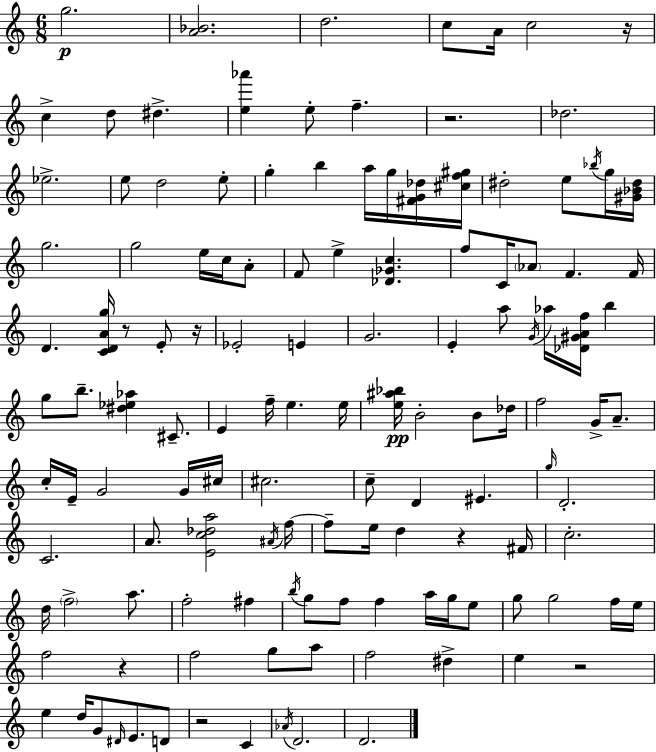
{
  \clef treble
  \numericTimeSignature
  \time 6/8
  \key c \major
  g''2.\p | <a' bes'>2. | d''2. | c''8 a'16 c''2 r16 | \break c''4-> d''8 dis''4.-> | <e'' aes'''>4 e''8-. f''4.-- | r2. | des''2. | \break ees''2.-> | e''8 d''2 e''8-. | g''4-. b''4 a''16 g''16 <fis' g' des''>16 <cis'' f'' gis''>16 | dis''2-. e''8 \acciaccatura { bes''16 } g''16 <gis' bes' dis''>16 | \break g''2. | g''2 e''16 c''16 a'8-. | f'8 e''4-> <des' ges' c''>4. | f''8 c'16 \parenthesize aes'8 f'4. f'16 | \break d'4. <c' d' a' g''>16 r8 e'8-. r16 | ees'2-. e'4 | g'2. | e'4-. a''8 \acciaccatura { g'16 } aes''16 <des' gis' a' f''>16 b''4 | \break g''8 b''8.-- <dis'' ees'' aes''>4 cis'8.-- | e'4 f''16-- e''4. e''16 | <e'' ais'' bes''>16\pp b'2-. b'8 des''16 | f''2 g'16-> a'8.-- | \break c''16-. e'16-- g'2 g'16 cis''16 | cis''2. | c''8-- d'4 eis'4. | \grace { g''16 } d'2.-. | \break c'2. | a'8. <e' c'' des'' a''>2 \acciaccatura { ais'16 } f''16~ | f''8-- e''16 d''4 r4 fis'16 | c''2.-. | \break d''16 \parenthesize f''2-> a''8. | f''2-. fis''4 | \acciaccatura { b''16 } g''8 f''8 f''4 a''16 g''16 e''8 | g''8 g''2 f''16 e''16 | \break f''2 r4 | f''2 g''8 a''8 | f''2 dis''4-> | e''4 r2 | \break e''4 d''16 g'8 \grace { dis'16 } e'8. d'8 | r2 c'4 | \acciaccatura { aes'16 } d'2. | d'2. | \break \bar "|."
}